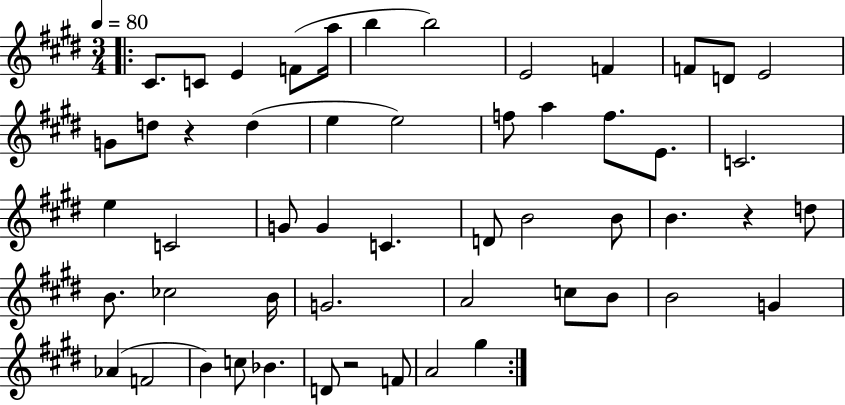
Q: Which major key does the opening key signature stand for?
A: E major